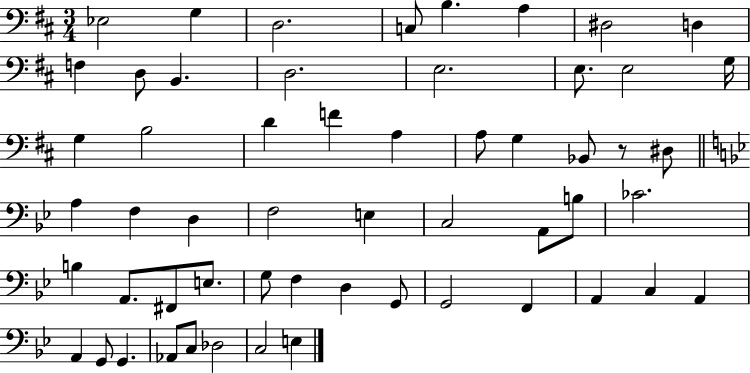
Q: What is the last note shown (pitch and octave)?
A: E3